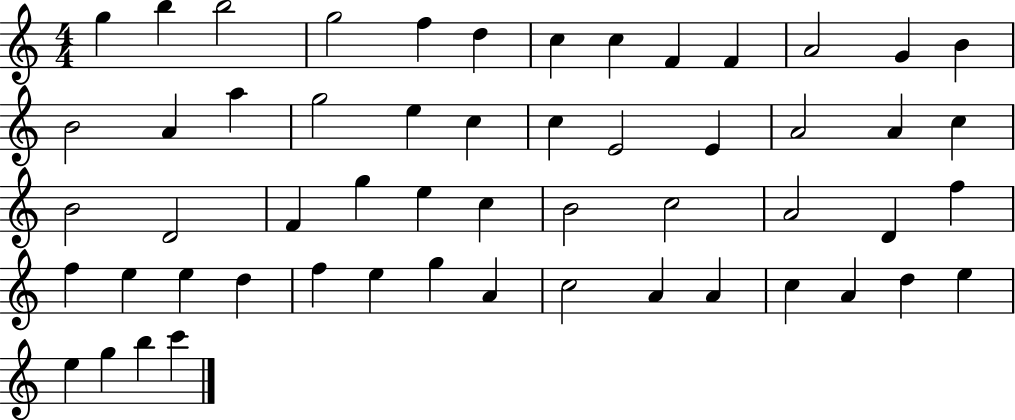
{
  \clef treble
  \numericTimeSignature
  \time 4/4
  \key c \major
  g''4 b''4 b''2 | g''2 f''4 d''4 | c''4 c''4 f'4 f'4 | a'2 g'4 b'4 | \break b'2 a'4 a''4 | g''2 e''4 c''4 | c''4 e'2 e'4 | a'2 a'4 c''4 | \break b'2 d'2 | f'4 g''4 e''4 c''4 | b'2 c''2 | a'2 d'4 f''4 | \break f''4 e''4 e''4 d''4 | f''4 e''4 g''4 a'4 | c''2 a'4 a'4 | c''4 a'4 d''4 e''4 | \break e''4 g''4 b''4 c'''4 | \bar "|."
}